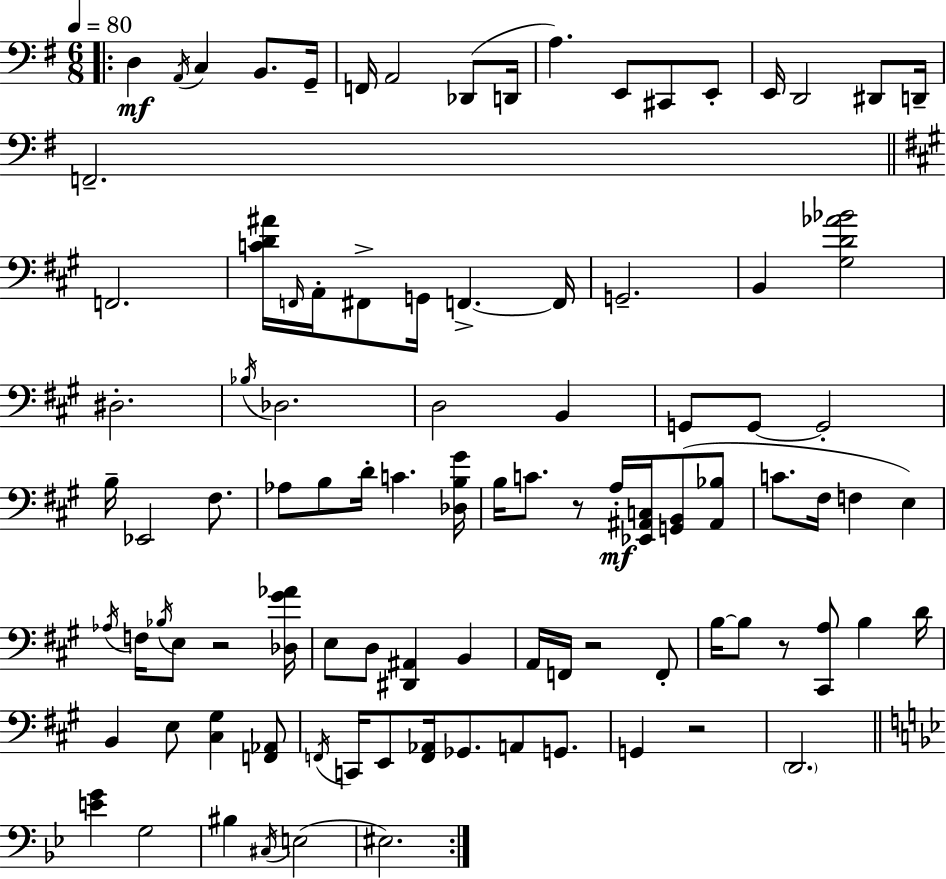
{
  \clef bass
  \numericTimeSignature
  \time 6/8
  \key g \major
  \tempo 4 = 80
  \repeat volta 2 { \bar ".|:" d4\mf \acciaccatura { a,16 } c4 b,8. g,16-- | f,16 a,2 des,8( d,16 | a4.) e,8 cis,8 e,8-. | e,16 d,2 dis,8 d,16-- | \break f,2.-- | \bar "||" \break \key a \major f,2. | <c' d' ais'>16 \grace { f,16 } a,16-. fis,8-> g,16 f,4.->~ f,16 | g,2.-- | b,4 <gis d' aes' bes'>2 | \break dis2.-. | \acciaccatura { bes16 } des2. | d2 b,4 | g,8 g,8~ g,2-. | \break b16-- ees,2 fis8. | aes8 b8 d'16-. c'4. <des b gis'>16 | b16 c'8. r8 a16-.\mf <ees, ais, c>16 <g, b,>8( <ais, bes>8 | c'8. fis16 f4 e4) | \break \acciaccatura { aes16 } f16 \acciaccatura { bes16 } e8 r2 <des gis' aes'>16 | e8 d8 <dis, ais,>4 b,4 | a,16 f,16 r2 f,8-. | b16~ b8 r8 <cis, a>8 b4 d'16 | \break b,4 e8 <cis gis>4 <f, aes,>8 | \acciaccatura { f,16 } c,16 e,8 <f, aes,>16 ges,8. a,8 g,8. | g,4 r2 | \parenthesize d,2. | \break \bar "||" \break \key bes \major <e' g'>4 g2 | bis4 \acciaccatura { cis16 }( e2 | eis2.) | }
}